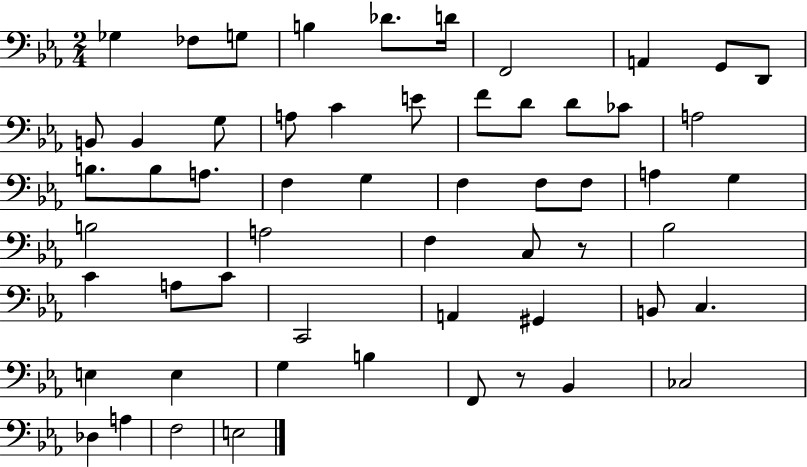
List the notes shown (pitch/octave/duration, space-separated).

Gb3/q Fb3/e G3/e B3/q Db4/e. D4/s F2/h A2/q G2/e D2/e B2/e B2/q G3/e A3/e C4/q E4/e F4/e D4/e D4/e Cb4/e A3/h B3/e. B3/e A3/e. F3/q G3/q F3/q F3/e F3/e A3/q G3/q B3/h A3/h F3/q C3/e R/e Bb3/h C4/q A3/e C4/e C2/h A2/q G#2/q B2/e C3/q. E3/q E3/q G3/q B3/q F2/e R/e Bb2/q Cb3/h Db3/q A3/q F3/h E3/h